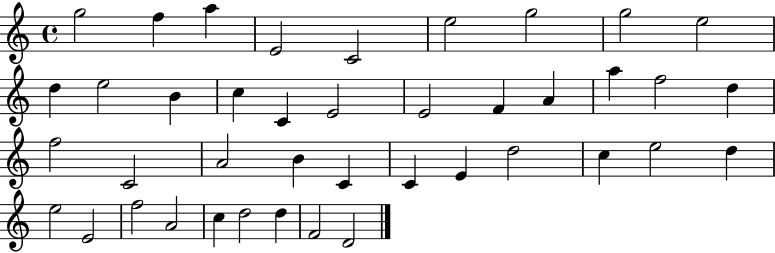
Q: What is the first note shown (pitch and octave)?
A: G5